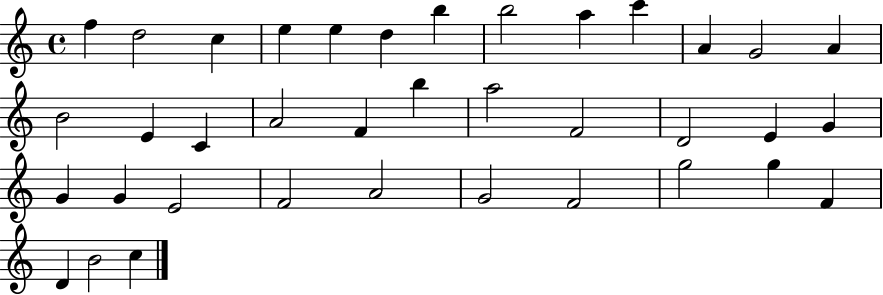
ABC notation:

X:1
T:
M:C
L:1/8
K:C
f2 d4 c2 | e2 e2 d2 b2 | b4 a2 c'2 | A2 G4 A2 |
B4 E2 C2 | A4 F2 b2 | a4 F4 | D4 E2 G2 |
G2 G2 E4 | F4 A4 | G4 F4 | g4 g2 F2 |
D2 B4 c2 |]